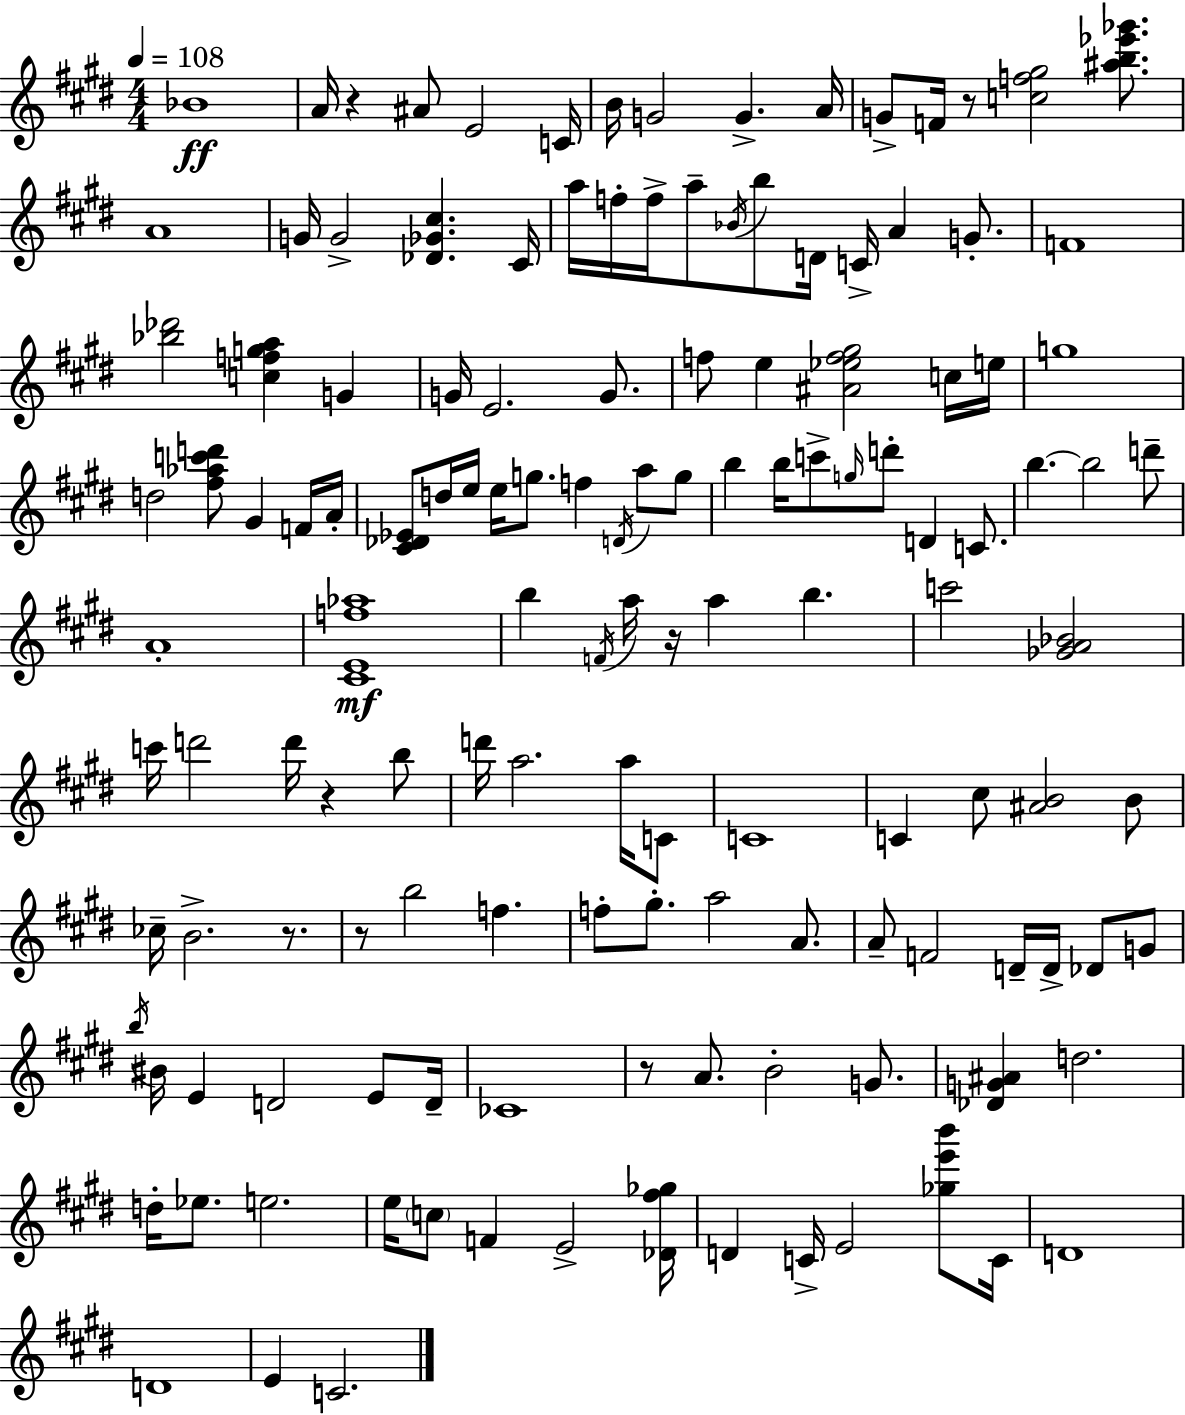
Bb4/w A4/s R/q A#4/e E4/h C4/s B4/s G4/h G4/q. A4/s G4/e F4/s R/e [C5,F5,G#5]/h [A#5,B5,Eb6,Gb6]/e. A4/w G4/s G4/h [Db4,Gb4,C#5]/q. C#4/s A5/s F5/s F5/s A5/e {Bb4/s} B5/e D4/s C4/s A4/q G4/e. F4/w [Bb5,Db6]/h [C5,F5,G5,A5]/q G4/q G4/s E4/h. G4/e. F5/e E5/q [A#4,Eb5,F5,G#5]/h C5/s E5/s G5/w D5/h [F#5,Ab5,C6,D6]/e G#4/q F4/s A4/s [C#4,Db4,Eb4]/e D5/s E5/s E5/s G5/e. F5/q {D4/s} A5/e G5/e B5/q B5/s C6/e {G5/s} D6/e D4/q C4/e. B5/q. B5/h D6/e A4/w [C#4,E4,F5,Ab5]/w B5/q {F4/s} A5/s R/s A5/q B5/q. C6/h [Gb4,A4,Bb4]/h C6/s D6/h D6/s R/q B5/e D6/s A5/h. A5/s C4/e C4/w C4/q C#5/e [A#4,B4]/h B4/e Cb5/s B4/h. R/e. R/e B5/h F5/q. F5/e G#5/e. A5/h A4/e. A4/e F4/h D4/s D4/s Db4/e G4/e {B5/s} B#4/s E4/q D4/h E4/e D4/s Cb4/w R/e A4/e. B4/h G4/e. [Db4,G4,A#4]/q D5/h. D5/s Eb5/e. E5/h. E5/s C5/e F4/q E4/h [Db4,F#5,Gb5]/s D4/q C4/s E4/h [Gb5,E6,B6]/e C4/s D4/w D4/w E4/q C4/h.